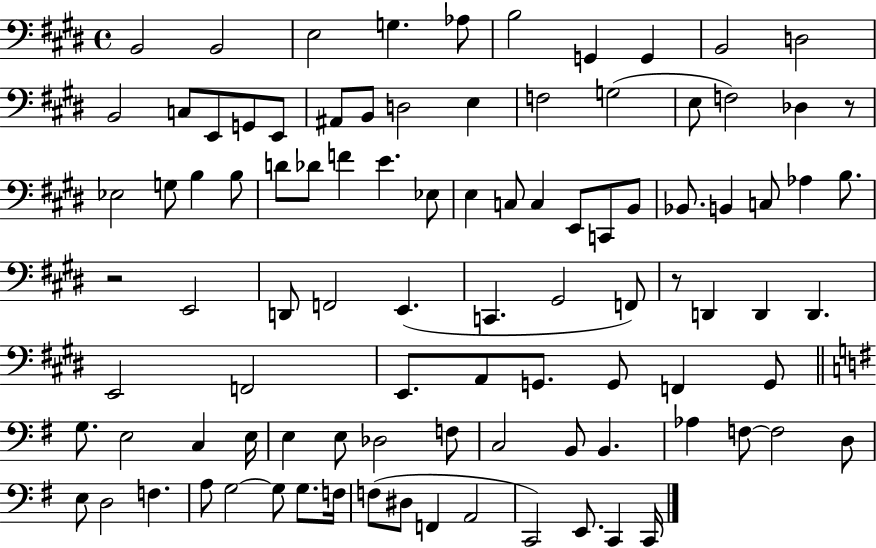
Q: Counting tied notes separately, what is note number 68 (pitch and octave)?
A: E3